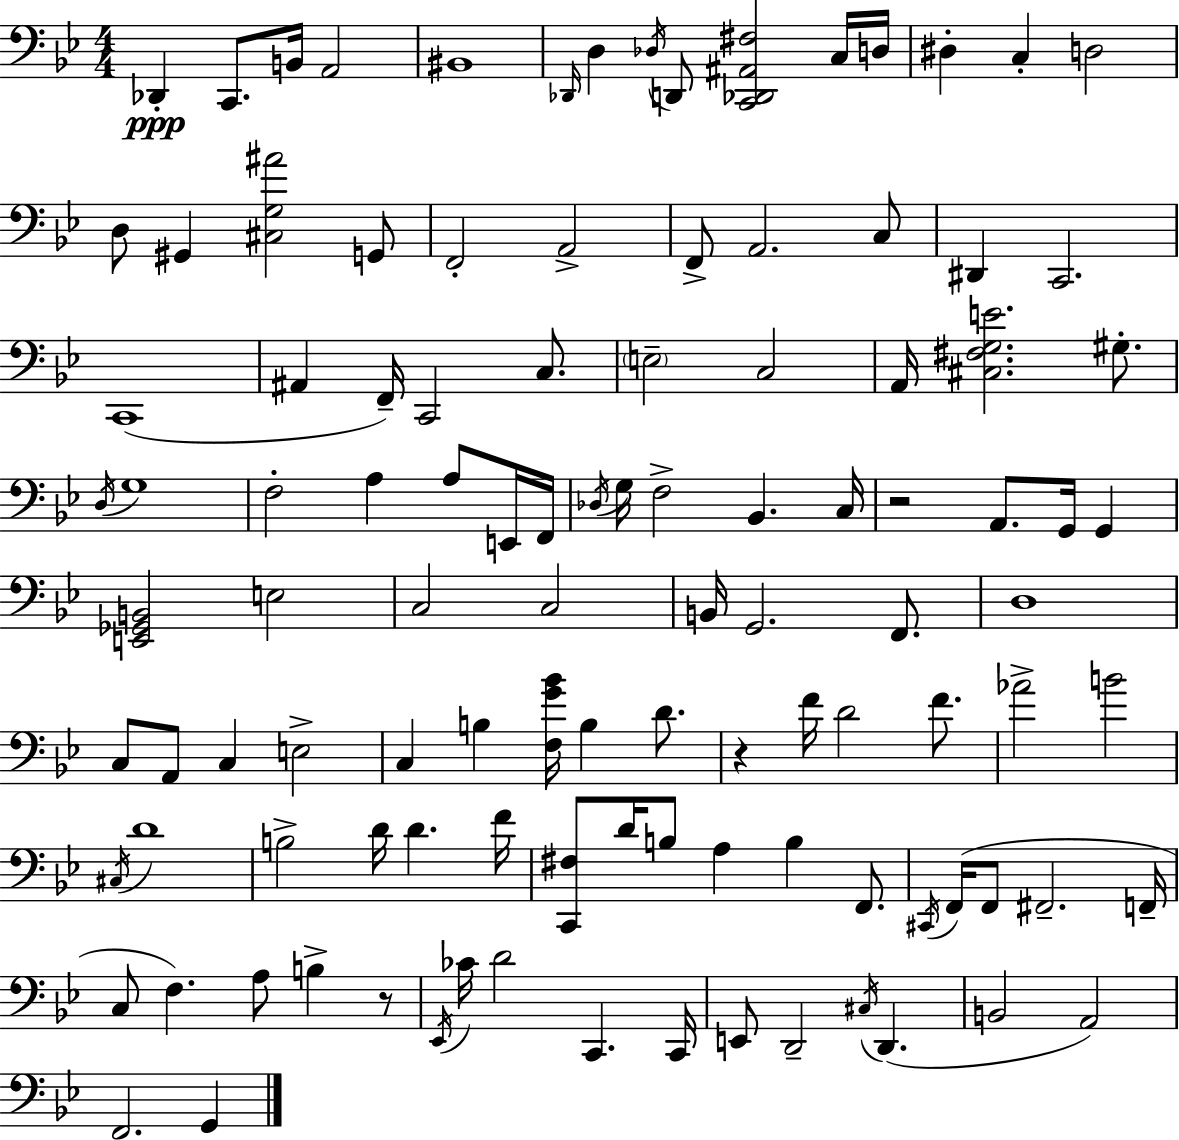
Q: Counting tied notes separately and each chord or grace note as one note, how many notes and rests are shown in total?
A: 110